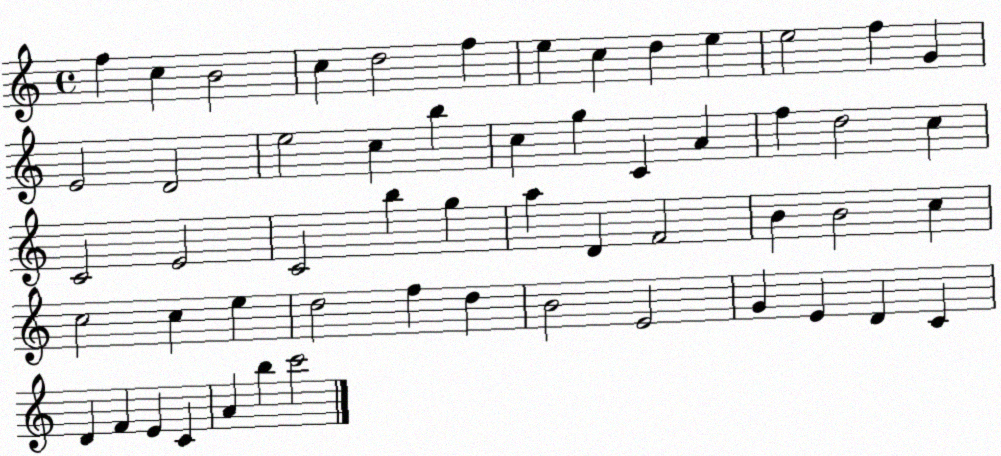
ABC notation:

X:1
T:
M:C
L:1/8
K:C
f2 c2 B4 | c2 d4 f2 | e2 c2 d2 e2 | e4 f2 G2 |
E4 D4 | e4 c2 b2 | c2 g2 C2 A2 | f2 d4 c2 |
C4 E4 | C4 b2 g2 | a2 D2 F4 | B2 B4 c2 |
c4 c2 e2 | d4 f2 d2 | B4 E4 | G2 E2 D2 C2 |
D2 F2 E2 C2 | A2 b2 c'4 |]